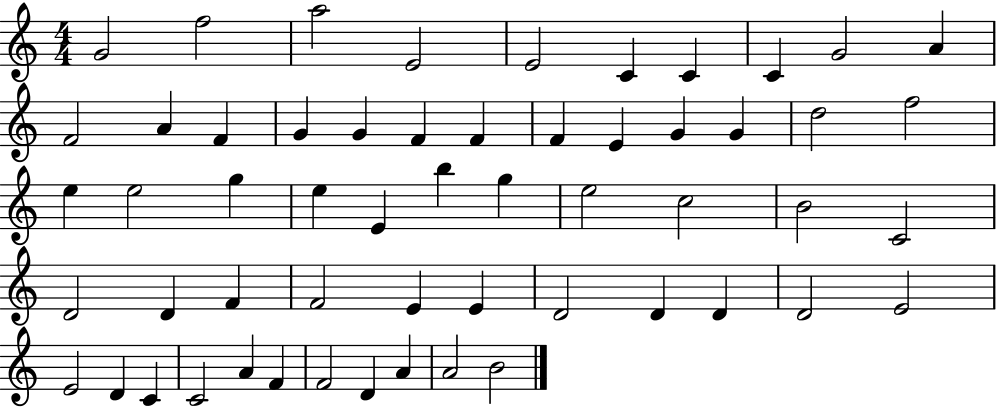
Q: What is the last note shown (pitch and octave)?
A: B4